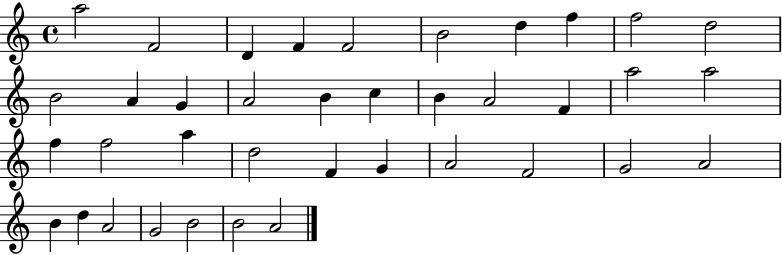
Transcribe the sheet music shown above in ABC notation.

X:1
T:
M:C
L:1/8
K:C
a4 F4 | D2 F2 F4 | B4 d2 f2 | f4 d4 |
B4 A2 G2 | A4 B2 c2 | B2 A4 F2 | a4 a4 |
f2 f4 a2 | d4 F2 G2 | A4 F4 | G4 A4 |
B2 d2 A4 | G4 B4 | B4 A4 |]